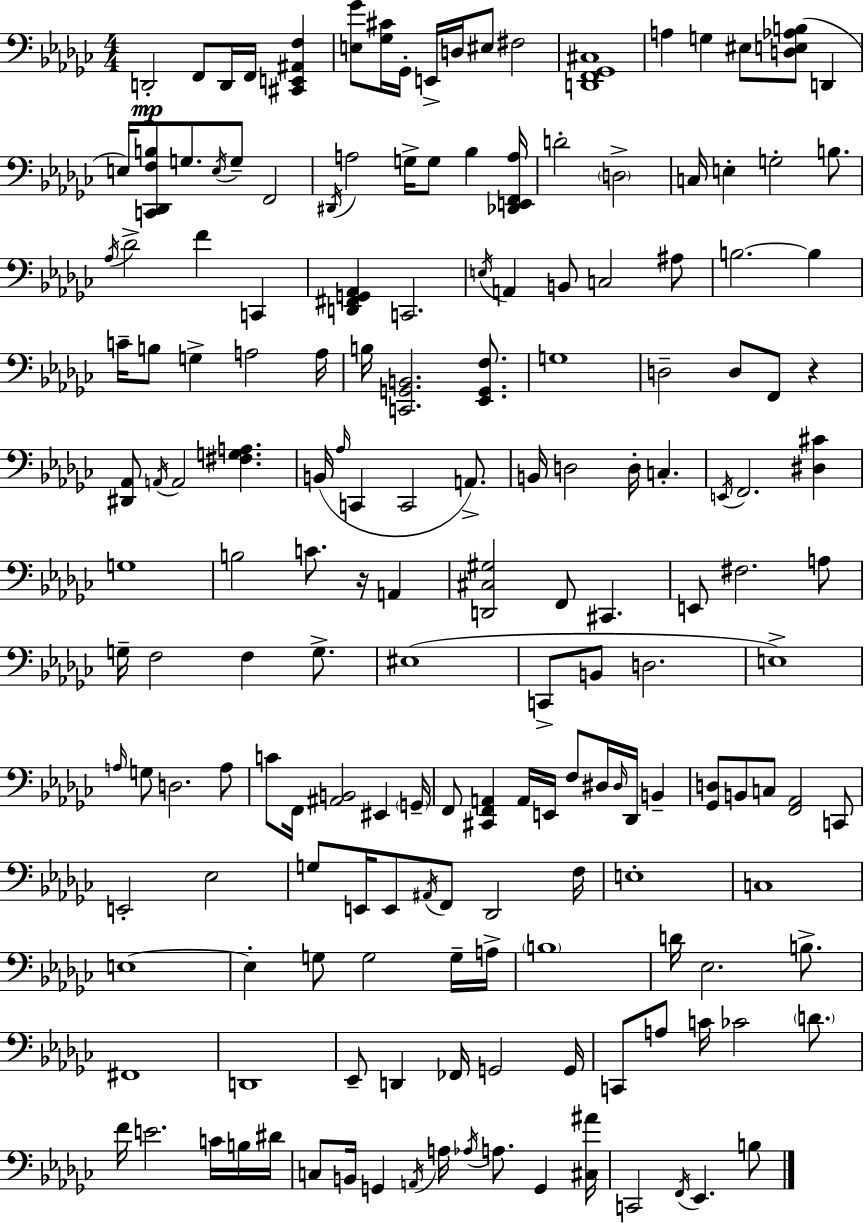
{
  \clef bass
  \numericTimeSignature
  \time 4/4
  \key ees \minor
  d,2-.\mp f,8 d,16 f,16 <cis, e, ais, f>4 | <e ges'>8 <ges cis'>16 ges,16-. e,16-> d16 eis8 fis2 | <d, f, ges, cis>1 | a4 g4 eis8 <d e aes b>8( d,4 | \break e16) <c, des, f b>8 g8. \acciaccatura { e16 } g8-- f,2 | \acciaccatura { dis,16 } a2 g16-> g8 bes4 <des, e, f, a>16 | d'2-. \parenthesize d2-> | c16 e4-. g2-. b8. | \break \acciaccatura { aes16 } des'2-> f'4 c,4 | <d, fis, g, aes,>4 c,2. | \acciaccatura { e16 } a,4 b,8 c2 ais8 | b2.~ b4 | \break c'16-- b8 g4-> a2 a16 | b16 <c, g, b,>2. <ees, g, f>8. | g1 | d2-- d8 f,8 r4 | \break <dis, aes,>8 \acciaccatura { a,16 } a,2 <fis g a>4. | b,16( \grace { aes16 } c,4 c,2 a,8.->) | b,16 d2 d16-. c4.-. | \acciaccatura { e,16 } f,2. <dis cis'>4 | \break g1 | b2 c'8. r16 a,4 | <d, cis gis>2 f,8 cis,4. | e,8 fis2. a8 | \break g16-- f2 f4 g8.-> | eis1( | c,8-> b,8 d2. | e1->) | \break \grace { a16 } g8 d2. a8 | c'8 f,16 <ais, b,>2 eis,4 \parenthesize g,16-- | f,8 <cis, f, a,>4 a,16 e,16 f8 dis16 \grace { dis16 } des,16 b,4-- | <ges, d>8 b,8 c8 <f, aes,>2 c,8 | \break e,2-. ees2 | g8 e,16 e,8 \acciaccatura { ais,16 } f,8 des,2 f16 | e1-. | c1 | \break e1~ | e4-. g8 g2 g16-- a16-> | \parenthesize b1 | d'16 ees2. b8.-> | \break fis,1 | d,1 | ees,8-- d,4 fes,16 g,2 g,16 | c,8 a8 c'16 ces'2 \parenthesize d'8. | \break f'16 e'2. c'16 b16 dis'16 | c8 b,16 g,4 \acciaccatura { a,16 } a16 \acciaccatura { aes16 } a8. g,4 <cis ais'>16 | c,2 \acciaccatura { f,16 } ees,4. b8 | \bar "|."
}